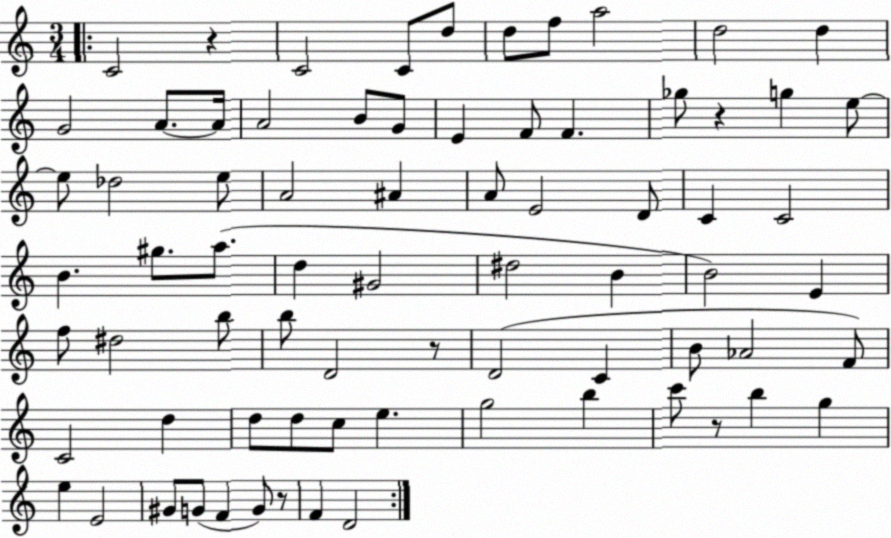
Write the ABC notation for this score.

X:1
T:
M:3/4
L:1/8
K:C
|: C4 z2 | C4 C d | d f a4 | d4 d2 |
G4 A3/2- A/2 | A4 B G | E2 F F3 | _g z2 =g2 e- |
e _d4 e | A4 ^A2 | A E4 D | C2 C4 |
B3 ^g3/2 (a3/2 | d2 ^G4 | ^d4 B2 | B4) E2 |
f ^d4 b | b D4 z | (D4 C2 | B _A4 F) |
C4 d2 | d d c e3 | g4 b2 | c' z b2 g2 |
e2 E4 | ^G (=G F2 =G) z | F2 D4 :|